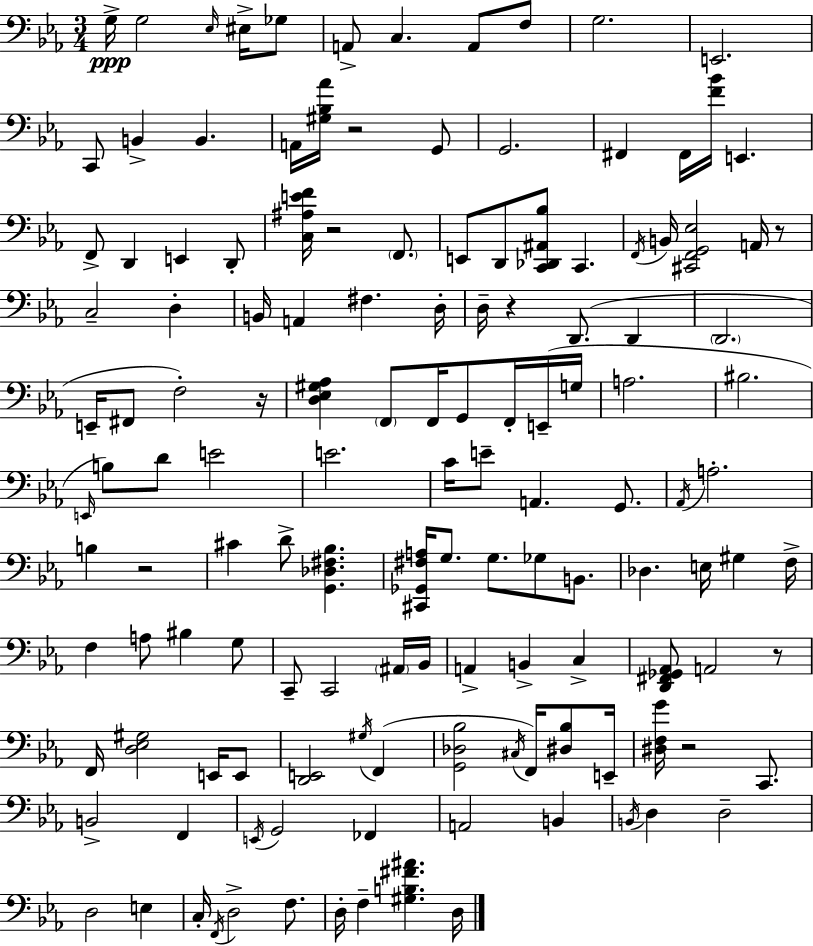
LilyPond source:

{
  \clef bass
  \numericTimeSignature
  \time 3/4
  \key c \minor
  g16->\ppp g2 \grace { ees16 } eis16-> ges8 | a,8-> c4. a,8 f8 | g2. | e,2. | \break c,8 b,4-> b,4. | a,16 <gis bes aes'>16 r2 g,8 | g,2. | fis,4 fis,16 <f' bes'>16 e,4. | \break f,8-> d,4 e,4 d,8-. | <c ais e' f'>16 r2 \parenthesize f,8. | e,8 d,8 <c, des, ais, bes>8 c,4. | \acciaccatura { f,16 } b,16 <cis, f, g, ees>2 a,16 r8 | \break c2-- d4-. | b,16 a,4 fis4. d16-. | d16-- r4 d,8.( d,4 | \parenthesize d,2. | \break e,16-- fis,8 f2-.) r16 | <d ees gis aes>4 \parenthesize f,8 f,16 g,8 f,16-. e,16--( g16 | a2. | bis2. | \break \grace { e,16 }) b8 d'8 e'2 | e'2. | c'16 e'8-- a,4. g,8. | \acciaccatura { aes,16 } a2.-. | \break b4 r2 | cis'4 d'8-> <g, des fis bes>4. | <cis, ges, fis a>16 g8. g8. ges8 b,8. | des4. e16 gis4 f16-> | \break f4 a8 bis4 g8 | c,8-- c,2 \parenthesize ais,16 bes,16 | a,4-> b,4-> c4-> | <d, fis, ges, aes,>8 a,2 r8 | \break f,16 <d ees gis>2 e,16 e,8 | <d, e,>2 \acciaccatura { gis16 } f,4( | <g, des bes>2 \acciaccatura { cis16 } f,16) <dis bes>8 e,16-- | <dis f g'>16 r2 c,8. | \break b,2-> f,4 | \acciaccatura { e,16 } g,2 fes,4 | a,2 b,4 | \acciaccatura { b,16 } d4 d2-- | \break d2 e4 | c16-. \acciaccatura { f,16 } d2-> f8. | d16-. f4-- <gis b fis' ais'>4. d16 | \bar "|."
}